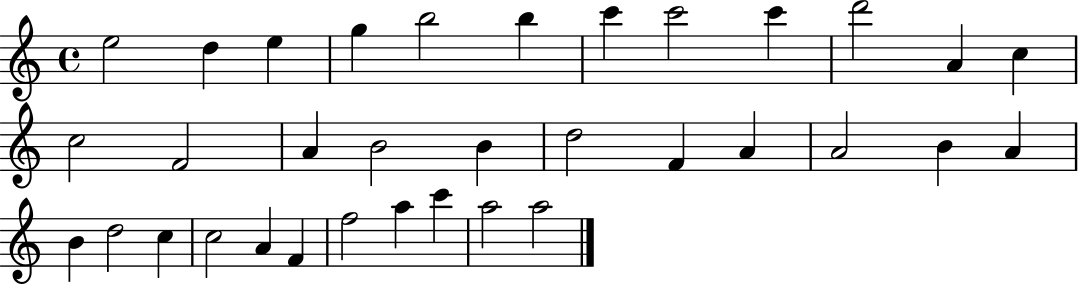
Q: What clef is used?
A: treble